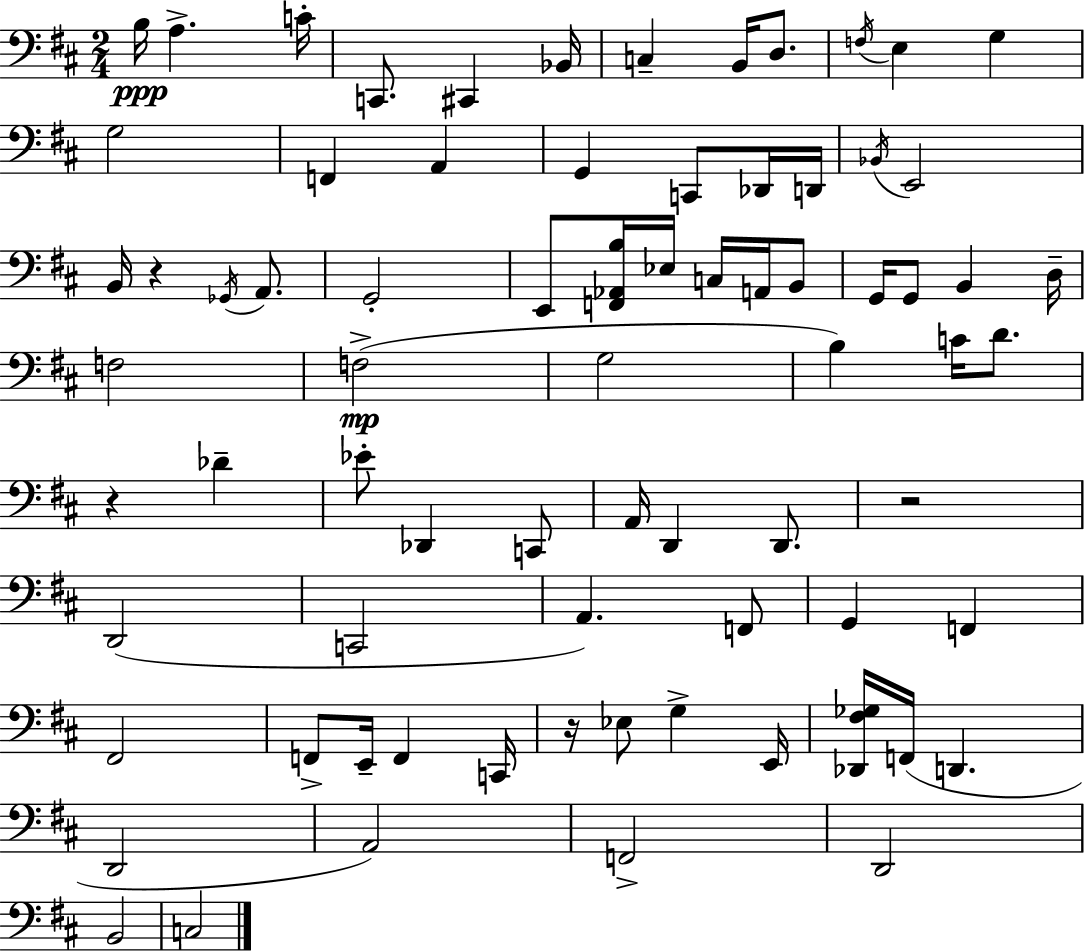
X:1
T:
M:2/4
L:1/8
K:D clef=bass
!ppp!B,/2 !accent!A,3 .=C/2 | =C,,3/2 ^C,,2 _B,,/2 | !tenuto!=C,2 B,,/2 D,3/2 | {/=F,/2} E,2 G,2 |
G,4 | =F,,2 A,,2 | G,,2 =C,, _D,,/2 =D,,/2 | {/_B,,/2} E,,4 |
B,,/2 z2 {/_G,,/2} A,,3/2 | .G,,4 | E,, [=F,,_A,,B,]/2 _E,/2 =C,/2 =A,,/2 B,, | G,,/2 G,, B,,2 !tenuto!D,/2 |
=F,4 | (!mp!!accent!=F,4 | G,4 | B,2) =C/2 D3/2 |
z2 !tenuto!_D2 | ._E _D,,2 =C,, | A,,/2 D,,2 D,,3/2 | z4 |
(D,,4 | =C,,4 | A,,3) =F,, | G,,2 =F,,2 |
F,,4 | !accent!=F,, !tenuto!E,,/2 =F,,2 =C,,/2 | z/2 _E, !accent!G,2 =E,,/2 | [_D,,F,_G,]/2 (=F,,/2 =D,,3 |
D,,4 | A,,4) | !accent!=F,,4 | D,,4 |
B,,4 | =C,4 |]